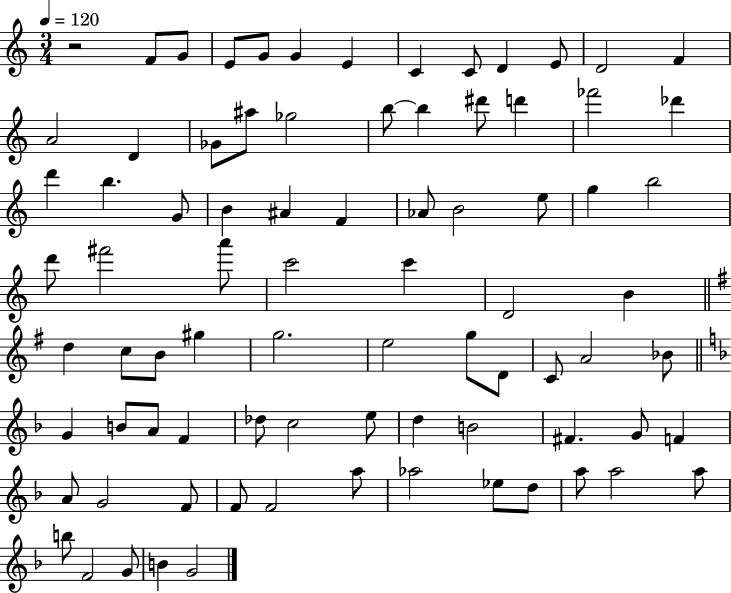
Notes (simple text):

R/h F4/e G4/e E4/e G4/e G4/q E4/q C4/q C4/e D4/q E4/e D4/h F4/q A4/h D4/q Gb4/e A#5/e Gb5/h B5/e B5/q D#6/e D6/q Fb6/h Db6/q D6/q B5/q. G4/e B4/q A#4/q F4/q Ab4/e B4/h E5/e G5/q B5/h D6/e F#6/h A6/e C6/h C6/q D4/h B4/q D5/q C5/e B4/e G#5/q G5/h. E5/h G5/e D4/e C4/e A4/h Bb4/e G4/q B4/e A4/e F4/q Db5/e C5/h E5/e D5/q B4/h F#4/q. G4/e F4/q A4/e G4/h F4/e F4/e F4/h A5/e Ab5/h Eb5/e D5/e A5/e A5/h A5/e B5/e F4/h G4/e B4/q G4/h